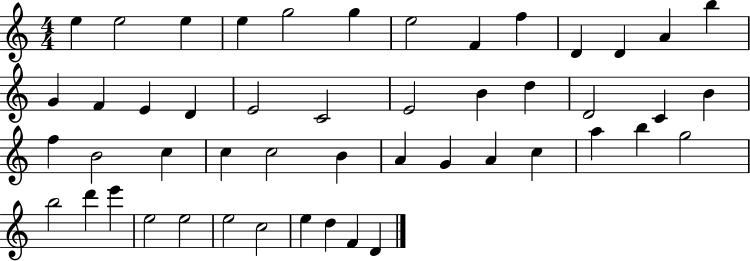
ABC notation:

X:1
T:
M:4/4
L:1/8
K:C
e2 e4 e2 | e2 g4 g2 | e4 F2 f2 | D2 D2 A2 b2 |
G2 F2 E2 D2 | E4 C4 | E4 B2 d2 | D4 C2 B2 |
f2 B4 c2 | c2 c4 B2 | A2 G2 A2 c2 | a2 b2 g4 |
b4 d'2 e'2 | e4 e4 | e4 c4 | e2 d2 F2 D2 |]